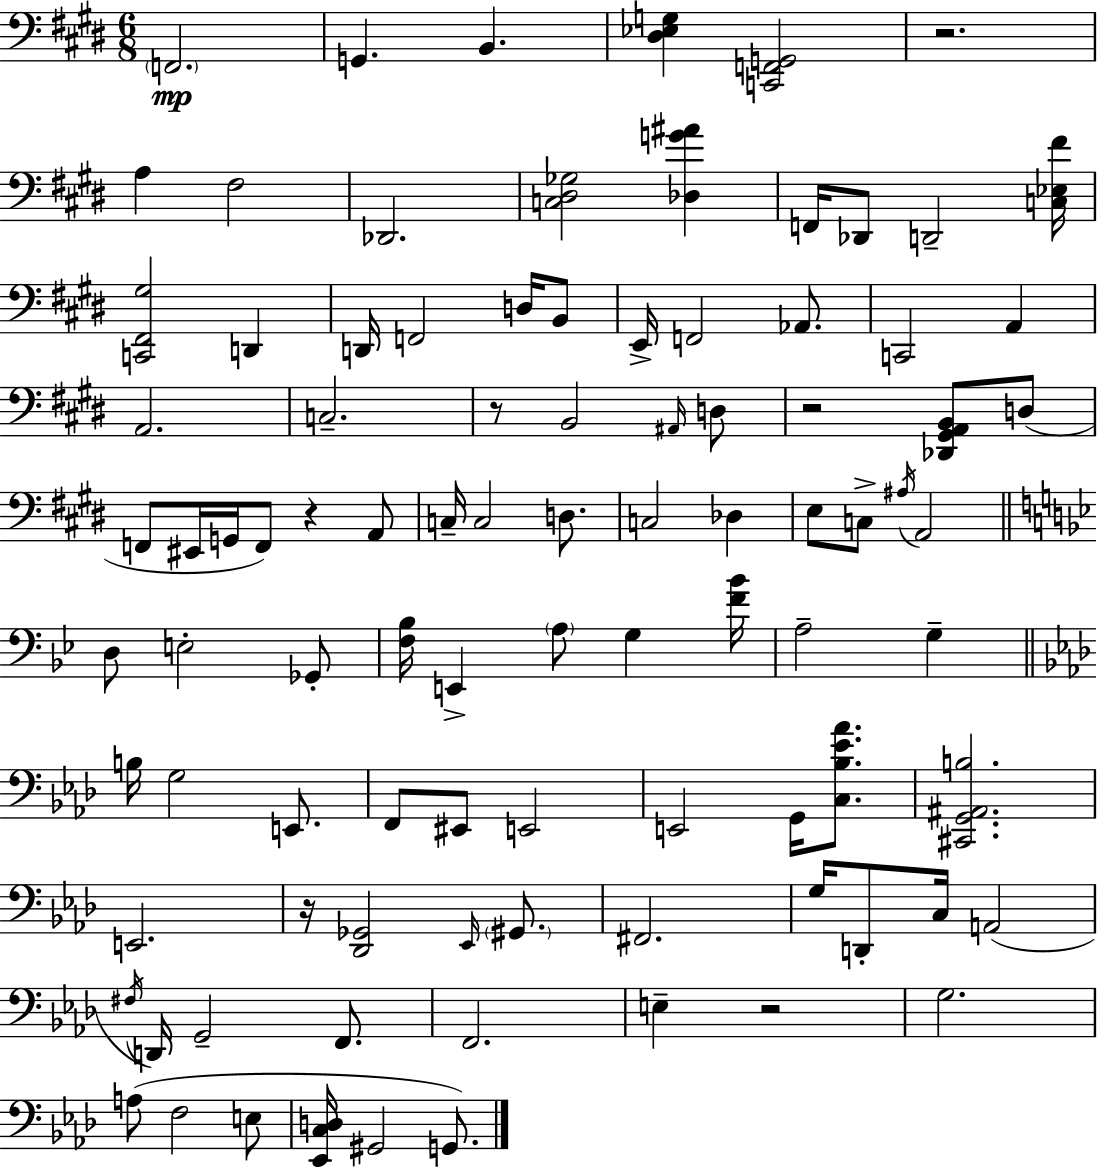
{
  \clef bass
  \numericTimeSignature
  \time 6/8
  \key e \major
  \parenthesize f,2.\mp | g,4. b,4. | <dis ees g>4 <c, f, g,>2 | r2. | \break a4 fis2 | des,2. | <c dis ges>2 <des g' ais'>4 | f,16 des,8 d,2-- <c ees fis'>16 | \break <c, fis, gis>2 d,4 | d,16 f,2 d16 b,8 | e,16-> f,2 aes,8. | c,2 a,4 | \break a,2. | c2.-- | r8 b,2 \grace { ais,16 } d8 | r2 <des, gis, a, b,>8 d8( | \break f,8 eis,16 g,16 f,8) r4 a,8 | c16-- c2 d8. | c2 des4 | e8 c8-> \acciaccatura { ais16 } a,2 | \break \bar "||" \break \key g \minor d8 e2-. ges,8-. | <f bes>16 e,4-> \parenthesize a8 g4 <f' bes'>16 | a2-- g4-- | \bar "||" \break \key aes \major b16 g2 e,8. | f,8 eis,8 e,2 | e,2 g,16 <c bes ees' aes'>8. | <cis, g, ais, b>2. | \break e,2. | r16 <des, ges,>2 \grace { ees,16 } \parenthesize gis,8. | fis,2. | g16 d,8-. c16 a,2( | \break \acciaccatura { fis16 } d,16) g,2-- f,8. | f,2. | e4-- r2 | g2. | \break a8( f2 e8 | <ees, c d>16 gis,2 g,8.) | \bar "|."
}